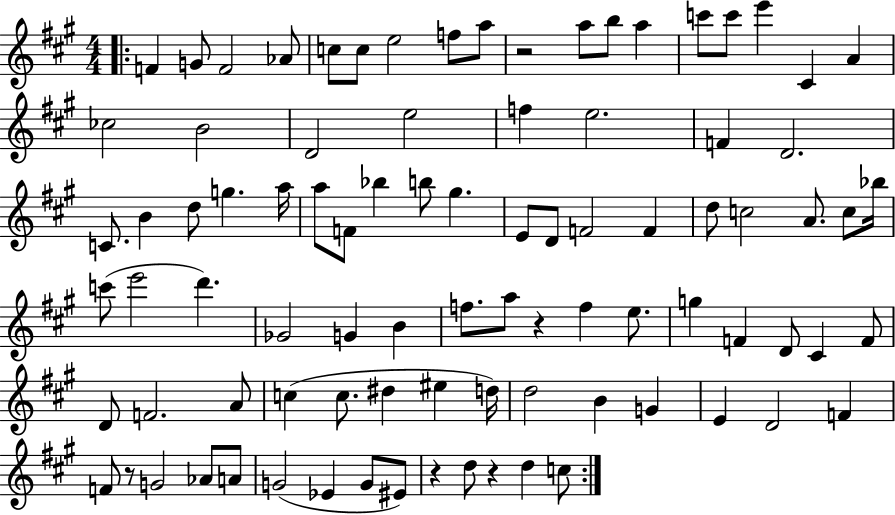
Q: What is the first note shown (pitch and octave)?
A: F4